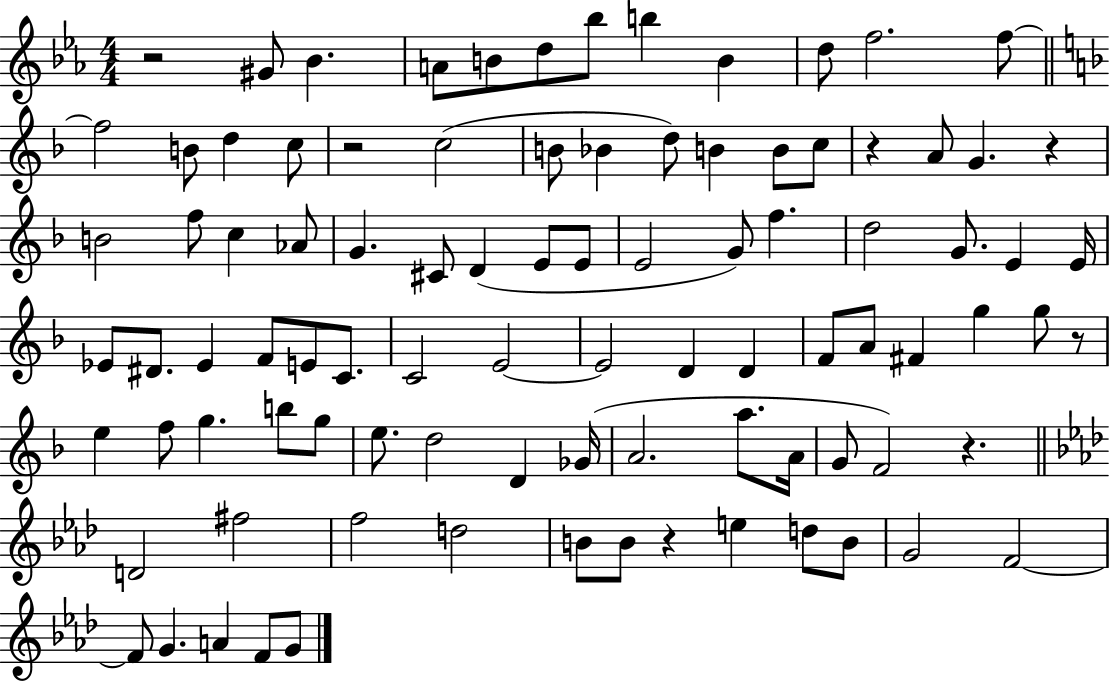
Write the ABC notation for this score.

X:1
T:
M:4/4
L:1/8
K:Eb
z4 ^G B3 | =A =B d _b =b2 =B2 | d f6 f- ||
K:Dm
f4 =B d2 c | z4 (c4 | =B _B2 d) =B2 =B c | z2 A G3 z2 |
=B4 f c2 _A | G3 ^C (D2 E E | E4 G) f3 | d4 G3/2 E2 E/2 |
_E ^D3/2 _E2 F =E C3/2 | C4 E4- | E4 D2 D2 | F A ^F2 g2 g z |
e2 f g3 =b g | e3/2 d4 D2 (_G/2 | A6 a3/2 A/2 | G F4) z3 ||
K:Ab
=D4 ^f4 | f4 =d4 | =B =B z2 =e2 =d =B | G4 F4- |
F G3 =A2 F G |]